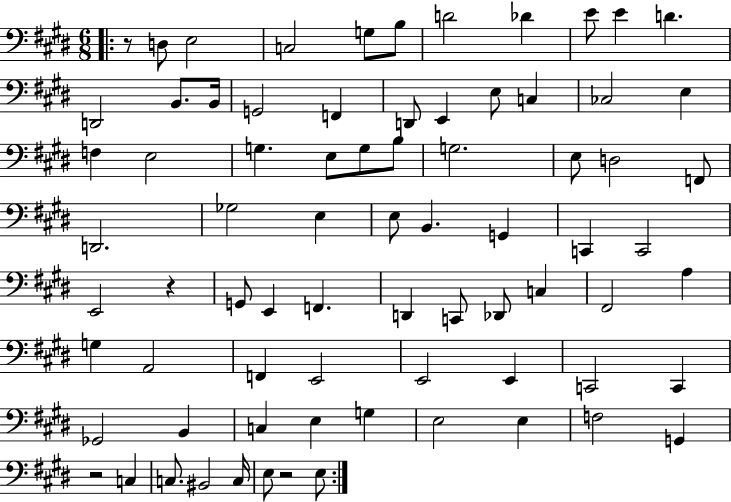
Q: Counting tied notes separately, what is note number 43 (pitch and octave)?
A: F2